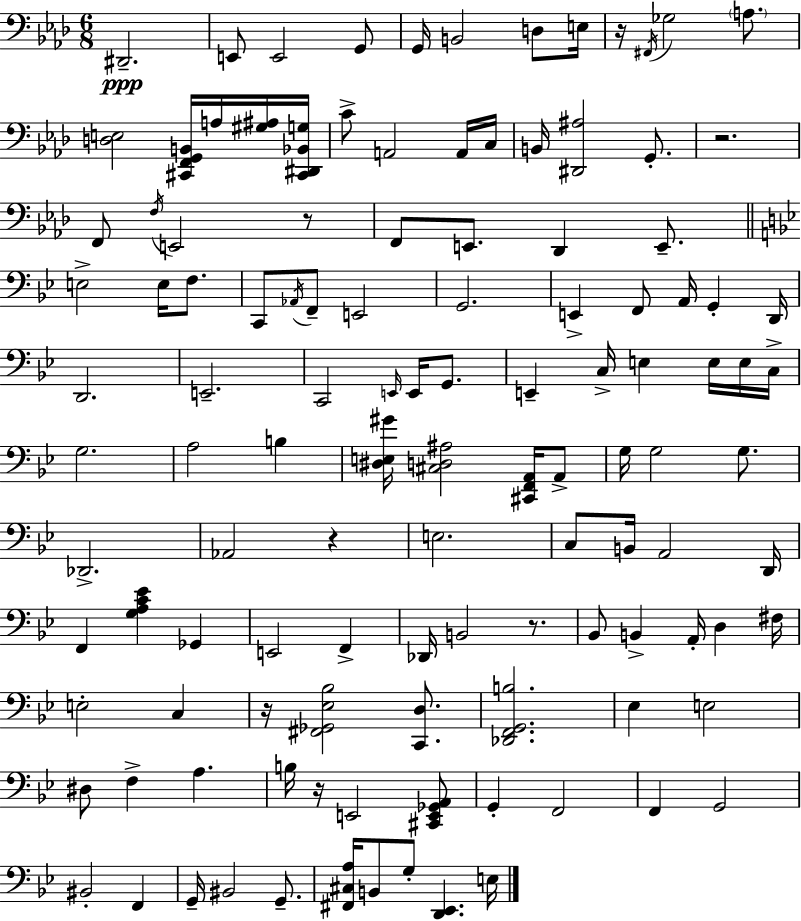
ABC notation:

X:1
T:
M:6/8
L:1/8
K:Fm clef=bass
!ppp!!tenuto!^D,,6 | =E,, =E,,4 G,, | G,,/2 =B,,4 =D, =E,/2 | z/2 {/^F,,/2} _G,4 =A,3/2 |
[=D,=E,]4 [^C,,F,,G,,=B,,]/2 =A,/2 [^G,^A,]/2 [^C,,^D,,_B,,=G,]/2 | !accent!C =A,,4 =A,,/2 C,/2 | =B,,/2 [^D,,^A,]4 .G,,3/2 | z6 |
F,, {/F,/2} =E,,4 z | F,, =E,,3/2 D,,2 !tenuto!=E,,3/2 ||
K:Gm clef=bass
!accent!=E,4 =E,/2 F,3/2 | C,, {/_A,,/2} !tenuto!F,, =E,,4 | G,,6 | !accent!=E,,2 F,, A,,/2 .G,,2 D,,/2 |
D,,6 | !tenuto!=E,,6 | C,,4 {=E,,/2} =E,,/2 G,,3/2 | !tenuto!=E,,2 !accent!C,/2 =E,2 =E,/2 =E,/2 !accent!C,/2 |
G,6 | A,4 =B,2 | [^D,=E,^G]/2 [^C,=D,^A,]4 [^C,,F,,=A,,]/2 !accent!=A,, | G,/2 G,4 G,3/2 |
!accent!_D,,6 | _A,,4 z2 | =E,6 | C, =B,,/2 A,,4 D,,/2 |
F,,2 [G,A,CE]2 _G,,2 | =E,,4 !accent!F,,2 | _D,,/2 =B,,4 z3/2 | B,, !accent!=B,,2 .A,,/2 D,2 ^F,/2 |
.=E,4 C,2 | z/2 [^F,,_G,,E,B,]4 [C,,D,]3/2 | [_D,,F,,G,,=B,]6 | E,2 =E,4 |
^D, !accent!F,2 A,3 | =B,/2 z/2 =E,,4 [^C,,=E,,_G,,A,,] | .G,,2 F,,4 | F,,2 G,,4 |
.^B,,4 F,,2 | !tenuto!G,,/2 ^B,,4 !tenuto!G,,3/2 | [^F,,^C,A,]/2 =B,, .G, [D,,E,,]3 =E,/2 |]